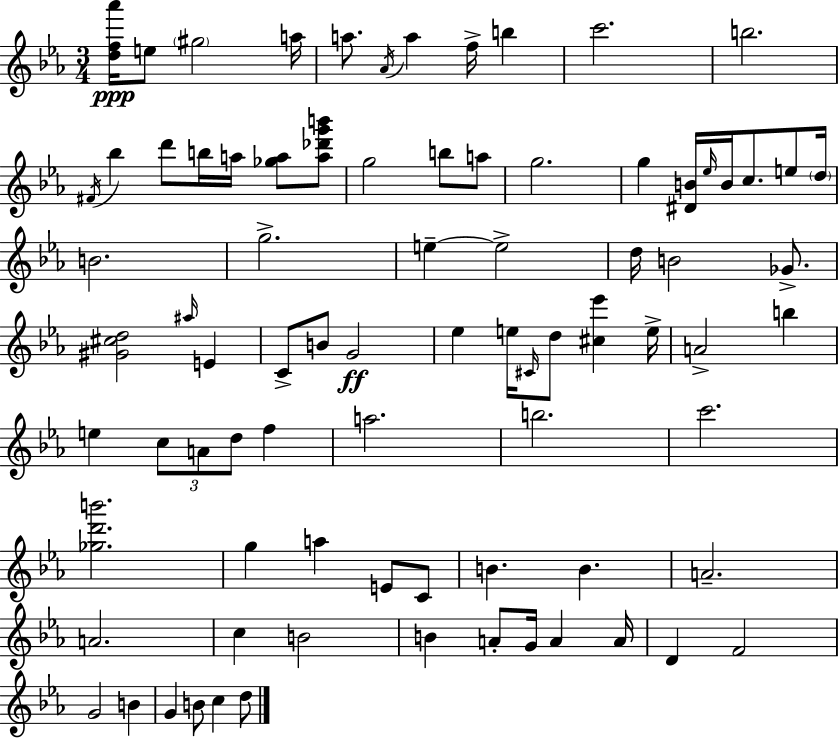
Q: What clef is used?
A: treble